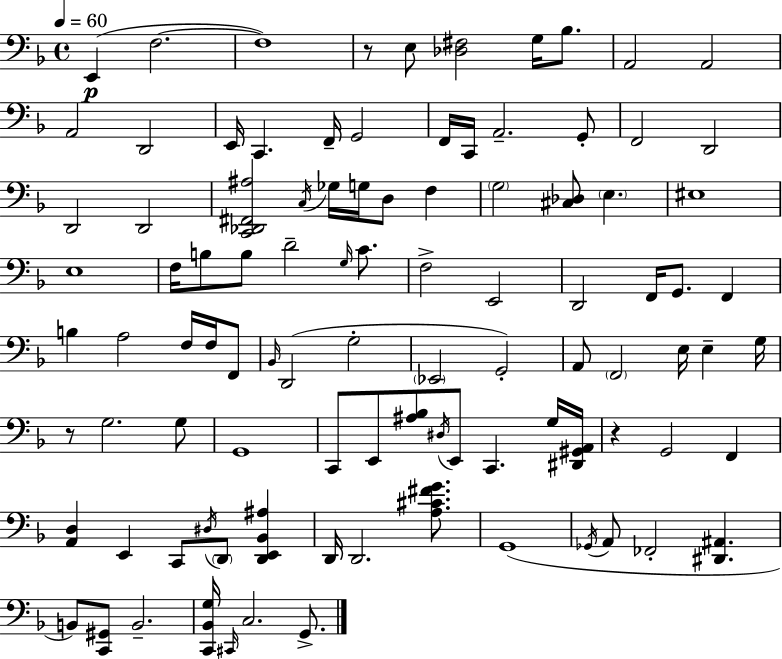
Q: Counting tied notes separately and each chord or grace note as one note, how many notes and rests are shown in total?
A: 98